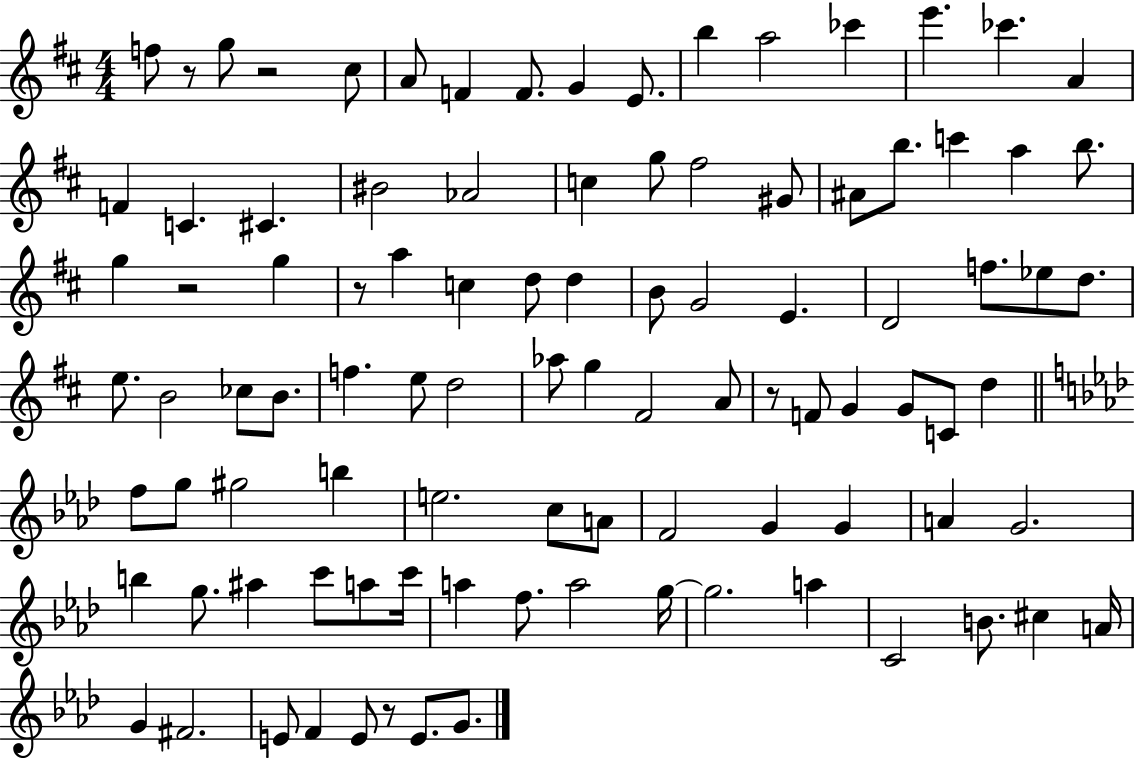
{
  \clef treble
  \numericTimeSignature
  \time 4/4
  \key d \major
  f''8 r8 g''8 r2 cis''8 | a'8 f'4 f'8. g'4 e'8. | b''4 a''2 ces'''4 | e'''4. ces'''4. a'4 | \break f'4 c'4. cis'4. | bis'2 aes'2 | c''4 g''8 fis''2 gis'8 | ais'8 b''8. c'''4 a''4 b''8. | \break g''4 r2 g''4 | r8 a''4 c''4 d''8 d''4 | b'8 g'2 e'4. | d'2 f''8. ees''8 d''8. | \break e''8. b'2 ces''8 b'8. | f''4. e''8 d''2 | aes''8 g''4 fis'2 a'8 | r8 f'8 g'4 g'8 c'8 d''4 | \break \bar "||" \break \key aes \major f''8 g''8 gis''2 b''4 | e''2. c''8 a'8 | f'2 g'4 g'4 | a'4 g'2. | \break b''4 g''8. ais''4 c'''8 a''8 c'''16 | a''4 f''8. a''2 g''16~ | g''2. a''4 | c'2 b'8. cis''4 a'16 | \break g'4 fis'2. | e'8 f'4 e'8 r8 e'8. g'8. | \bar "|."
}